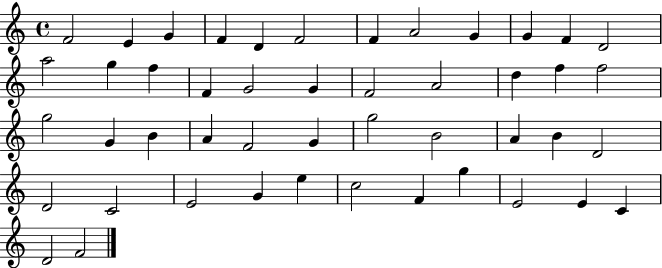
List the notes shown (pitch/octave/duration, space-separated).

F4/h E4/q G4/q F4/q D4/q F4/h F4/q A4/h G4/q G4/q F4/q D4/h A5/h G5/q F5/q F4/q G4/h G4/q F4/h A4/h D5/q F5/q F5/h G5/h G4/q B4/q A4/q F4/h G4/q G5/h B4/h A4/q B4/q D4/h D4/h C4/h E4/h G4/q E5/q C5/h F4/q G5/q E4/h E4/q C4/q D4/h F4/h